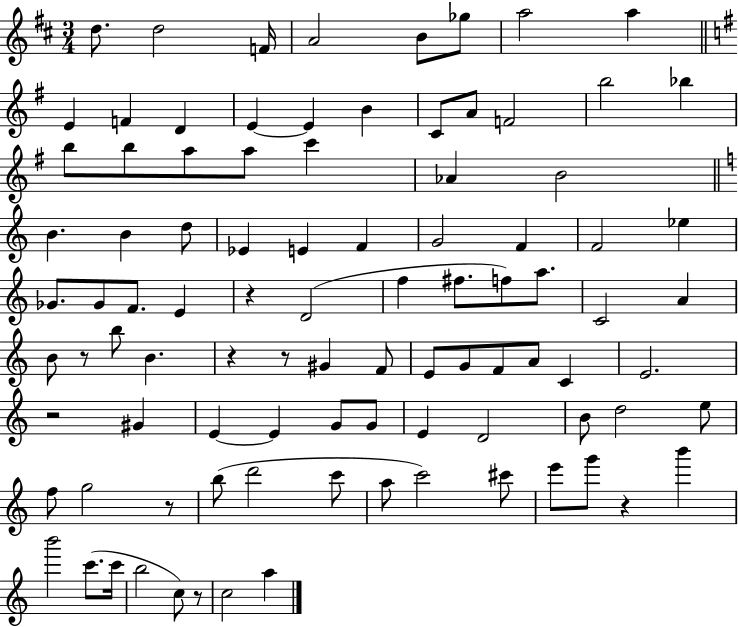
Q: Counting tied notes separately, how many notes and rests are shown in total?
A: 94